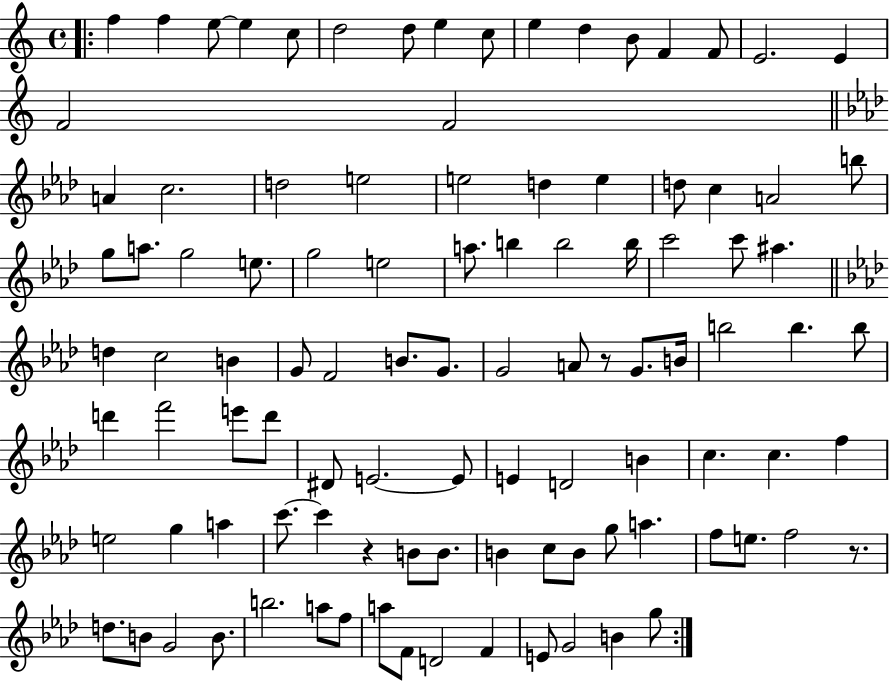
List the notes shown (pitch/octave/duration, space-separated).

F5/q F5/q E5/e E5/q C5/e D5/h D5/e E5/q C5/e E5/q D5/q B4/e F4/q F4/e E4/h. E4/q F4/h F4/h A4/q C5/h. D5/h E5/h E5/h D5/q E5/q D5/e C5/q A4/h B5/e G5/e A5/e. G5/h E5/e. G5/h E5/h A5/e. B5/q B5/h B5/s C6/h C6/e A#5/q. D5/q C5/h B4/q G4/e F4/h B4/e. G4/e. G4/h A4/e R/e G4/e. B4/s B5/h B5/q. B5/e D6/q F6/h E6/e D6/e D#4/e E4/h. E4/e E4/q D4/h B4/q C5/q. C5/q. F5/q E5/h G5/q A5/q C6/e. C6/q R/q B4/e B4/e. B4/q C5/e B4/e G5/e A5/q. F5/e E5/e. F5/h R/e. D5/e. B4/e G4/h B4/e. B5/h. A5/e F5/e A5/e F4/e D4/h F4/q E4/e G4/h B4/q G5/e